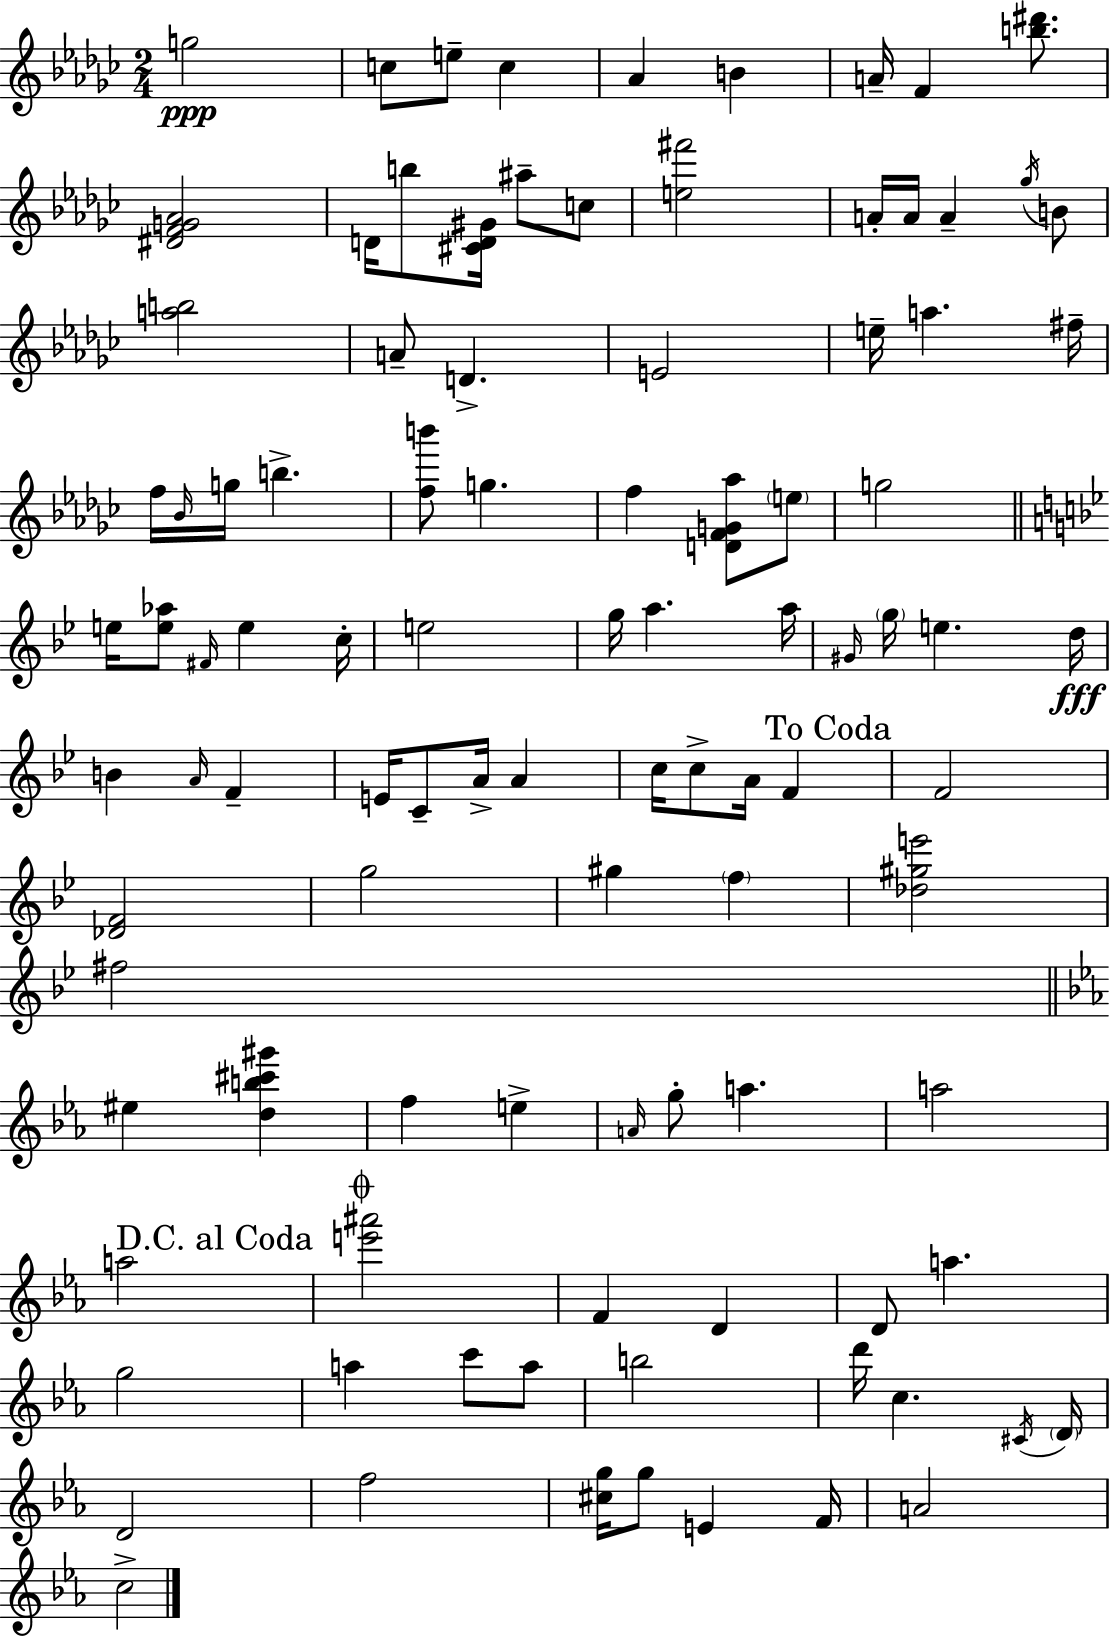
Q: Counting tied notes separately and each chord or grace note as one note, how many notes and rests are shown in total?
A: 100